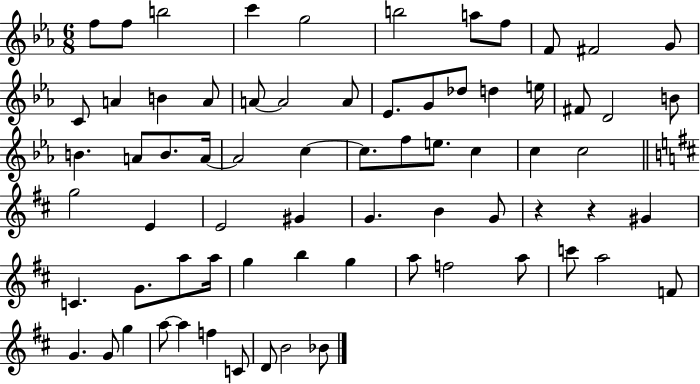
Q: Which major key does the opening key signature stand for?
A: Eb major